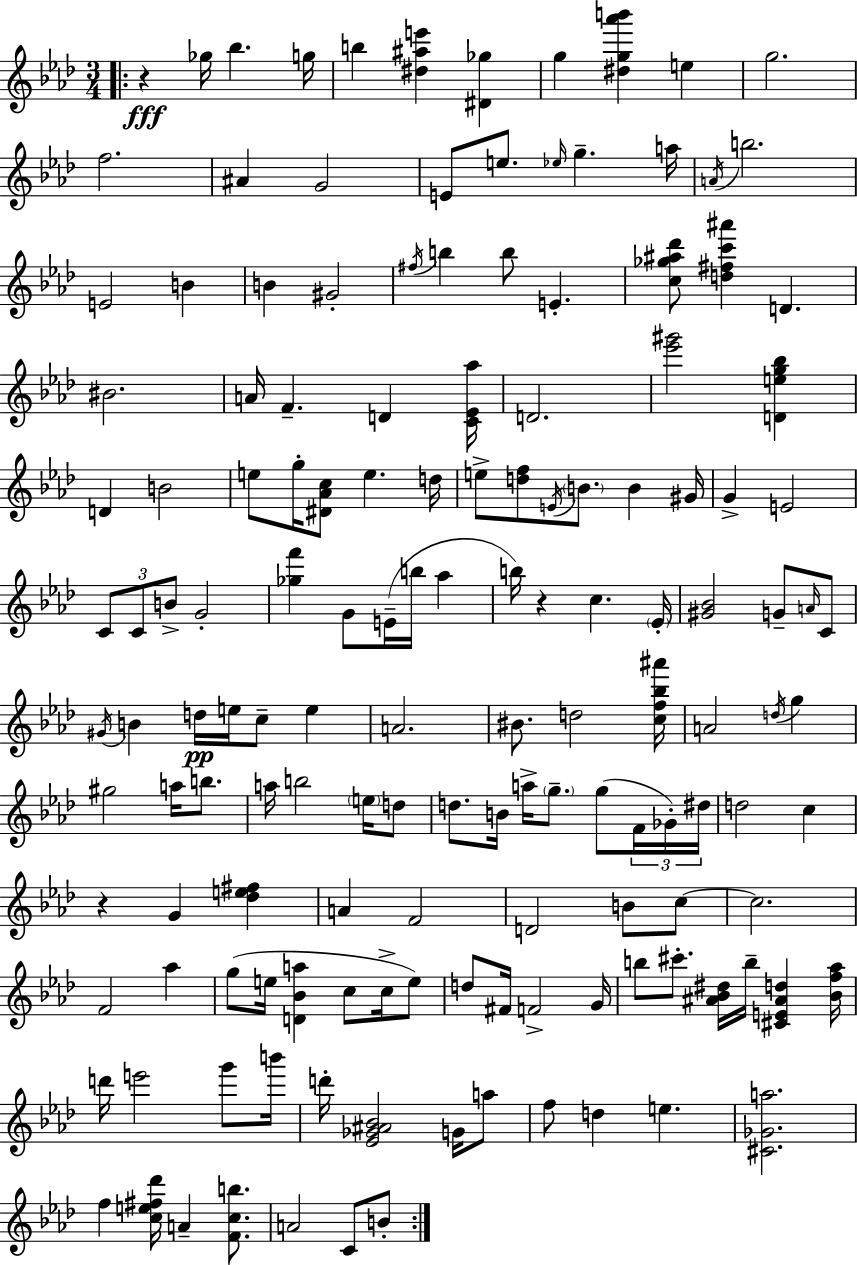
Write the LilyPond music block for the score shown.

{
  \clef treble
  \numericTimeSignature
  \time 3/4
  \key f \minor
  \repeat volta 2 { \bar ".|:" r4\fff ges''16 bes''4. g''16 | b''4 <dis'' ais'' e'''>4 <dis' ges''>4 | g''4 <dis'' g'' aes''' b'''>4 e''4 | g''2. | \break f''2. | ais'4 g'2 | e'8 e''8. \grace { ees''16 } g''4.-- a''16 | \acciaccatura { a'16 } b''2. | \break e'2 b'4 | b'4 gis'2-. | \acciaccatura { fis''16 } b''4 b''8 e'4.-. | <c'' ges'' ais'' des'''>8 <d'' fis'' c''' ais'''>4 d'4. | \break bis'2. | a'16 f'4.-- d'4 <c' ees' aes''>16 | d'2. | <ees''' gis'''>2 <d' e'' g'' bes''>4 | \break d'4 b'2 | e''8 g''16-. <dis' aes' c''>8 e''4. d''16 | e''8-> <d'' f''>8 \acciaccatura { e'16 } \parenthesize b'8. b'4 gis'16 | g'4-> e'2 | \break \tuplet 3/2 { c'8 c'8 b'8-> } g'2-. | <ges'' f'''>4 g'8 e'16--( b''16 aes''4 | b''16) r4 c''4. \parenthesize ees'16-. | <gis' bes'>2 g'8-- \grace { a'16 } c'8 | \break \acciaccatura { gis'16 } b'4 d''16\pp e''16 c''8-- e''4 | a'2. | bis'8. d''2 <c'' f'' bes'' ais'''>16 | a'2 \acciaccatura { d''16 } g''4 | \break gis''2 a''16 b''8. | a''16 b''2 \parenthesize e''16 d''8 | d''8. b'16 a''16-> \parenthesize g''8.-- g''8( \tuplet 3/2 { f'16 ges'16-.) dis''16 } | d''2 c''4 | \break r4 g'4 <des'' e'' fis''>4 | a'4 f'2 | d'2 b'8 c''8~ | c''2. | \break f'2 aes''4 | g''8( e''16 <d' bes' a''>4 c''8 c''16-> e''8) | d''8 fis'16 f'2-> g'16 | b''8 cis'''8.-. <ais' bes' dis''>16 b''16-- <cis' e' ais' d''>4 <bes' f'' aes''>16 | \break d'''16 e'''2 g'''8 b'''16 | d'''16-. <ees' ges' ais' bes'>2 g'16 a''8 | f''8 d''4 e''4. | <cis' ges' a''>2. | \break f''4 <c'' e'' fis'' des'''>16 a'4-- <f' c'' b''>8. | a'2 c'8 b'8-. | }
}